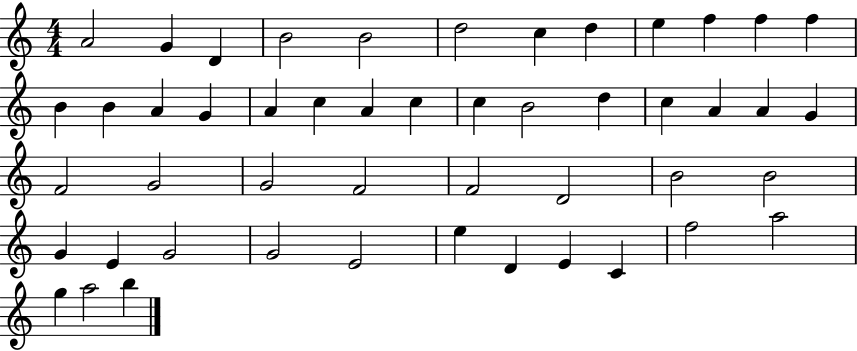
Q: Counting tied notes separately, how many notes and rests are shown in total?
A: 49